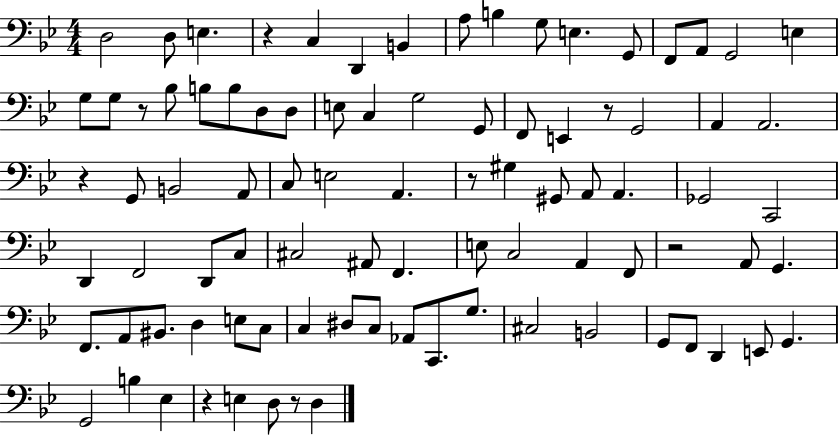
{
  \clef bass
  \numericTimeSignature
  \time 4/4
  \key bes \major
  d2 d8 e4. | r4 c4 d,4 b,4 | a8 b4 g8 e4. g,8 | f,8 a,8 g,2 e4 | \break g8 g8 r8 bes8 b8 b8 d8 d8 | e8 c4 g2 g,8 | f,8 e,4 r8 g,2 | a,4 a,2. | \break r4 g,8 b,2 a,8 | c8 e2 a,4. | r8 gis4 gis,8 a,8 a,4. | ges,2 c,2 | \break d,4 f,2 d,8 c8 | cis2 ais,8 f,4. | e8 c2 a,4 f,8 | r2 a,8 g,4. | \break f,8. a,8 bis,8. d4 e8 c8 | c4 dis8 c8 aes,8 c,8. g8. | cis2 b,2 | g,8 f,8 d,4 e,8 g,4. | \break g,2 b4 ees4 | r4 e4 d8 r8 d4 | \bar "|."
}